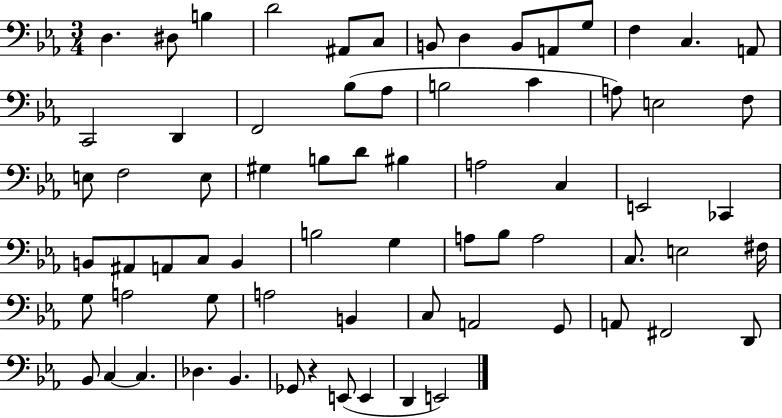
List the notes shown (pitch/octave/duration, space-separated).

D3/q. D#3/e B3/q D4/h A#2/e C3/e B2/e D3/q B2/e A2/e G3/e F3/q C3/q. A2/e C2/h D2/q F2/h Bb3/e Ab3/e B3/h C4/q A3/e E3/h F3/e E3/e F3/h E3/e G#3/q B3/e D4/e B#3/q A3/h C3/q E2/h Cb2/q B2/e A#2/e A2/e C3/e B2/q B3/h G3/q A3/e Bb3/e A3/h C3/e. E3/h F#3/s G3/e A3/h G3/e A3/h B2/q C3/e A2/h G2/e A2/e F#2/h D2/e Bb2/e C3/q C3/q. Db3/q. Bb2/q. Gb2/e R/q E2/e E2/q D2/q E2/h